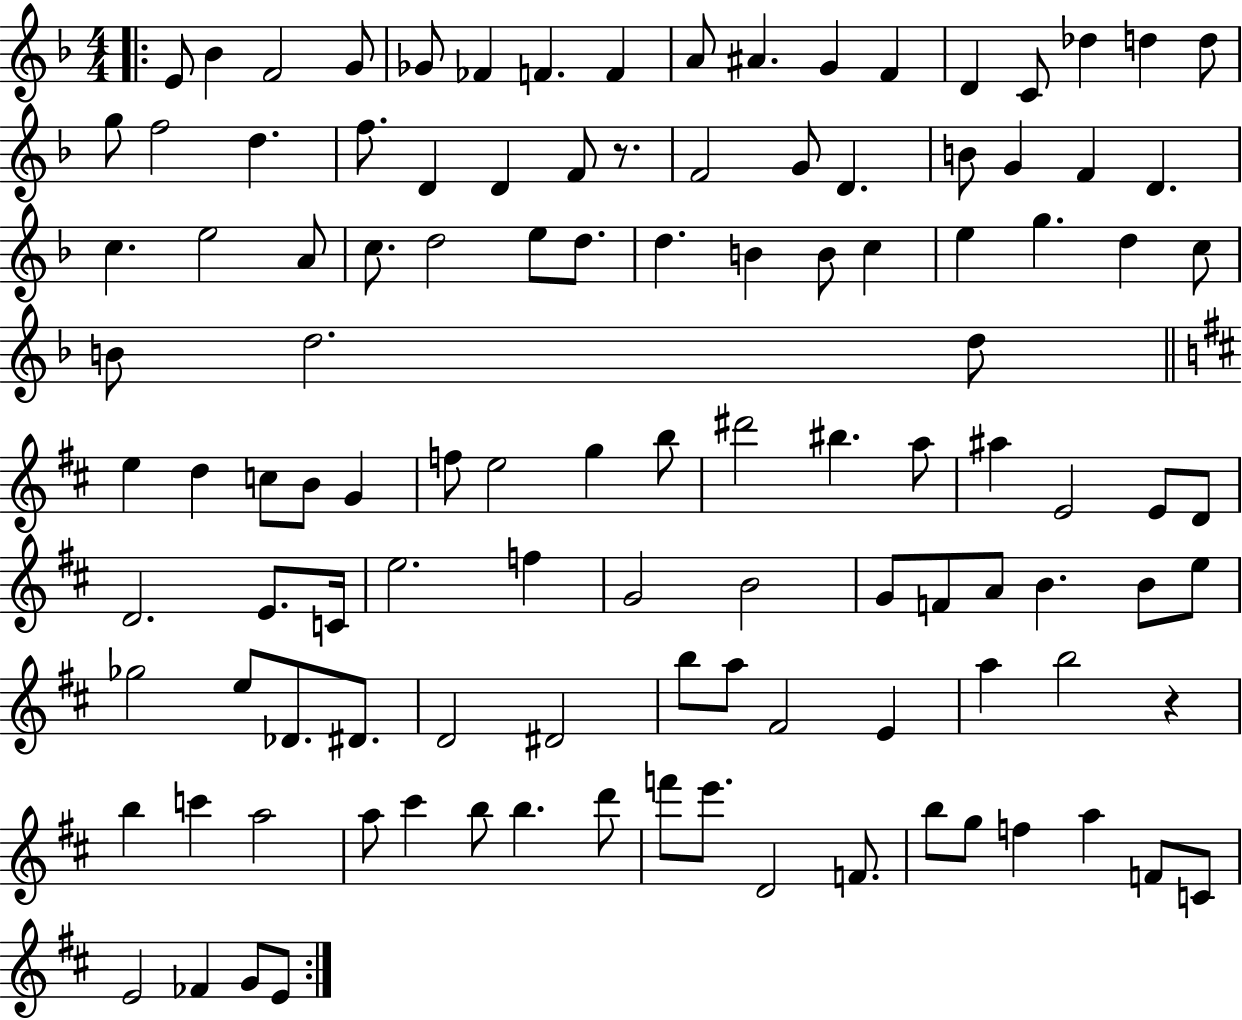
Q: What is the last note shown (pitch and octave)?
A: E4